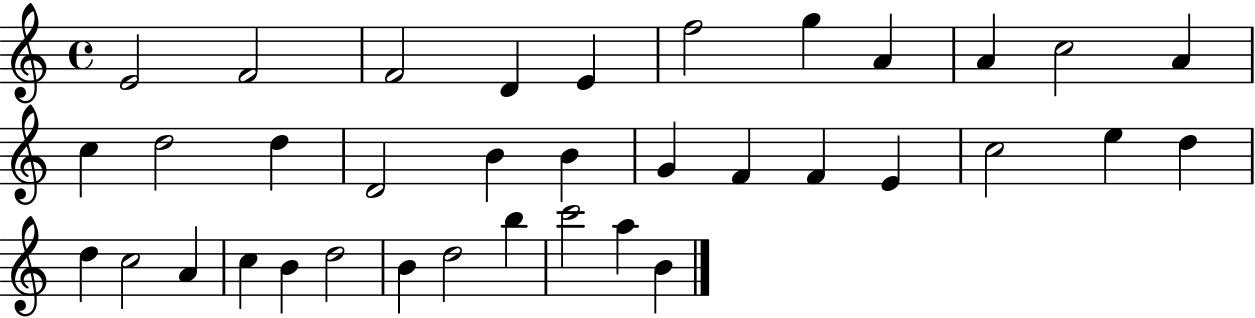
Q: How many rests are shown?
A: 0